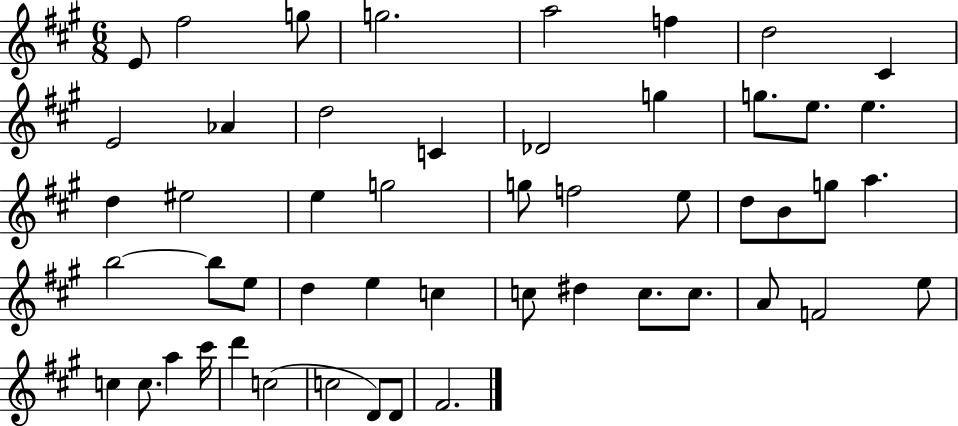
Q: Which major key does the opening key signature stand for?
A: A major